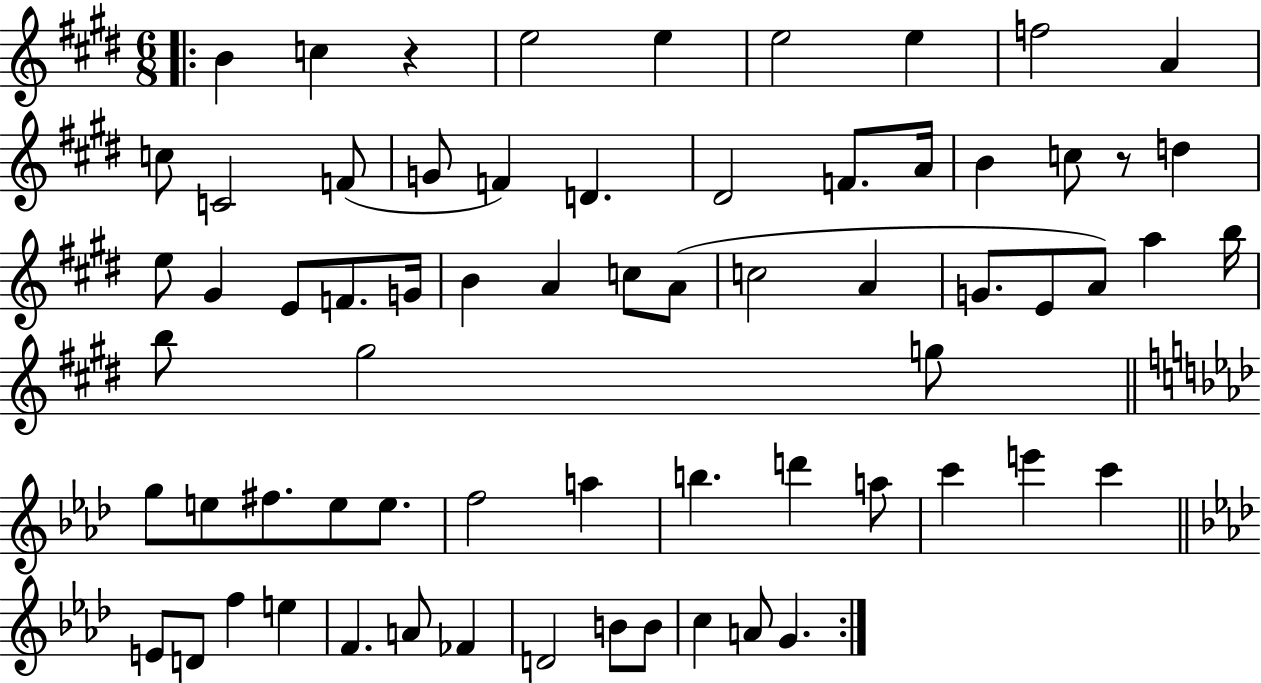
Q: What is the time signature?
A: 6/8